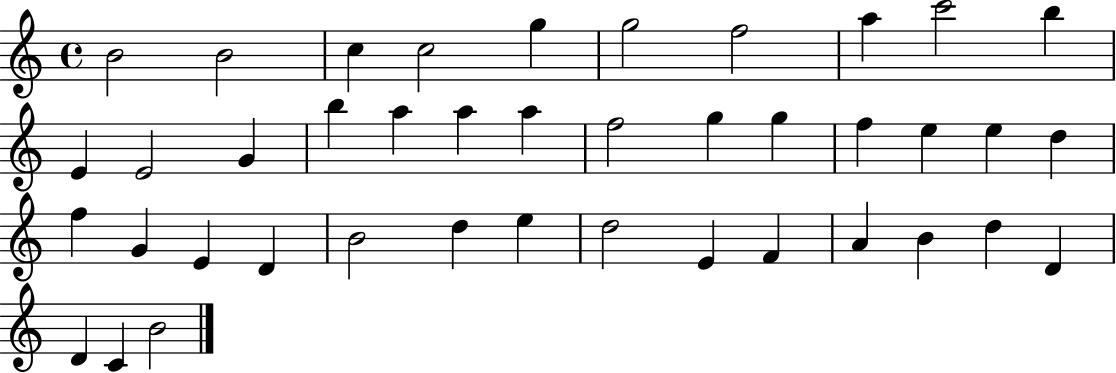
B4/h B4/h C5/q C5/h G5/q G5/h F5/h A5/q C6/h B5/q E4/q E4/h G4/q B5/q A5/q A5/q A5/q F5/h G5/q G5/q F5/q E5/q E5/q D5/q F5/q G4/q E4/q D4/q B4/h D5/q E5/q D5/h E4/q F4/q A4/q B4/q D5/q D4/q D4/q C4/q B4/h